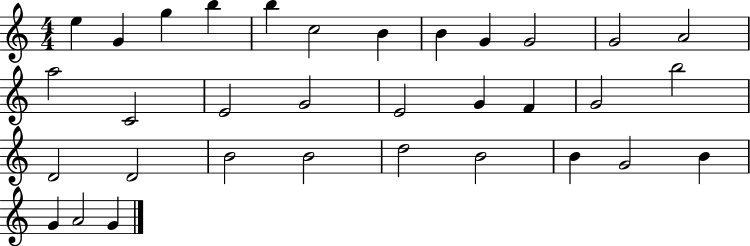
E5/q G4/q G5/q B5/q B5/q C5/h B4/q B4/q G4/q G4/h G4/h A4/h A5/h C4/h E4/h G4/h E4/h G4/q F4/q G4/h B5/h D4/h D4/h B4/h B4/h D5/h B4/h B4/q G4/h B4/q G4/q A4/h G4/q